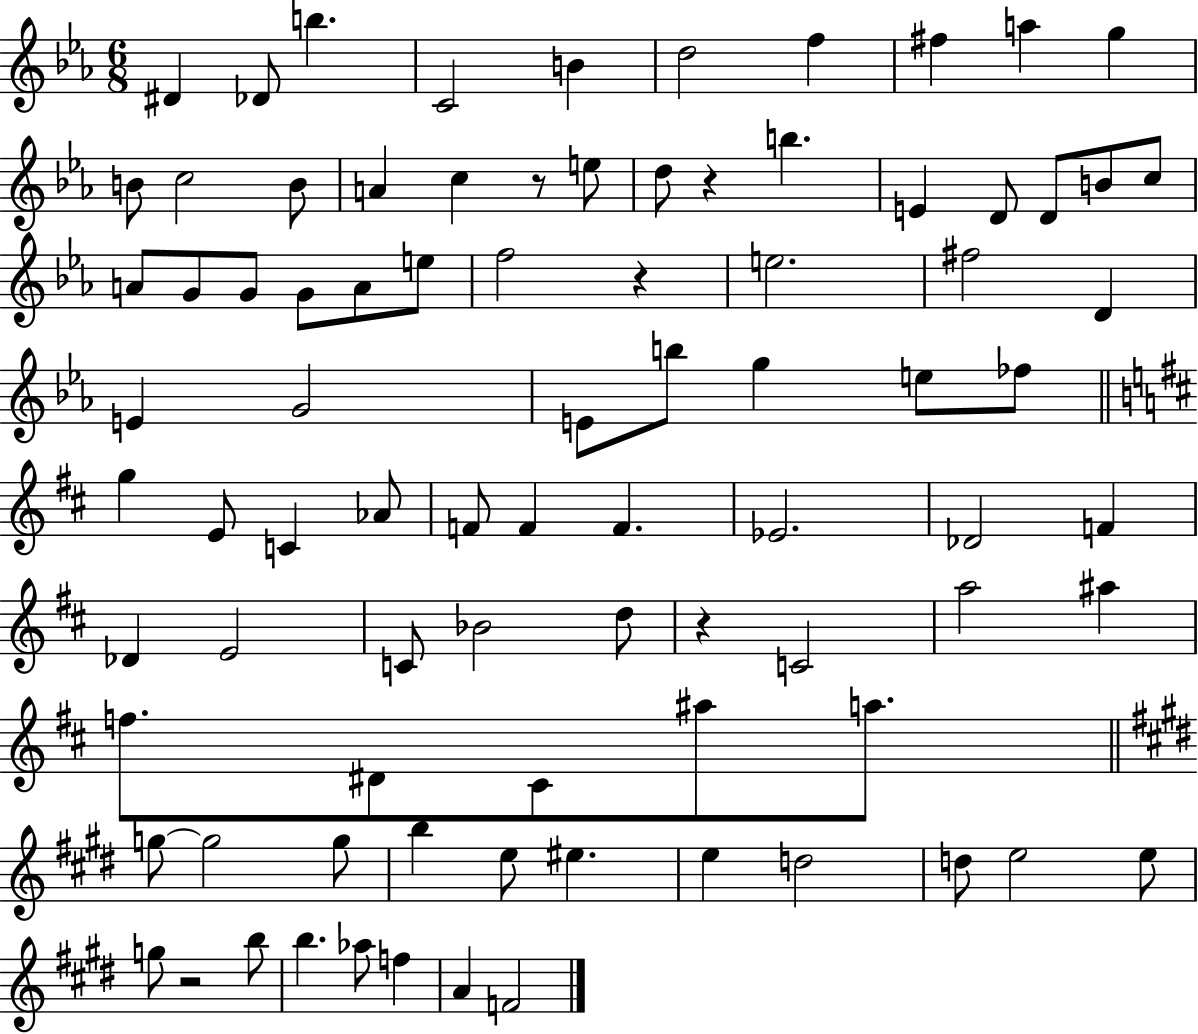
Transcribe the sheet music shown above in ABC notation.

X:1
T:
M:6/8
L:1/8
K:Eb
^D2 _D =b3 | C4 =B2 | d4 f2 | ^f2 =a2 g2 |
=B c4 =B | =A2 c2 z =e | d z2 =b3 | =E2 D D =B c |
=A G G G =A =e | f4 z2 | =e6 | ^f4 D2 |
=E2 G4 | =E =b g2 =e _f ||
K:D
g2 E =C2 _A | =F =F2 =F3 | _E6 | _D4 =F2 |
_D2 E4 | =C _B4 d | z2 =C4 | a4 ^a2 |
=f3/2 ^D C ^a =a3/2 ||
K:E
=g- =g4 =g | b2 e ^e3 | e2 =d4 | =d e4 e |
=g z4 b | b3 _a =f2 | A2 =F4 |]